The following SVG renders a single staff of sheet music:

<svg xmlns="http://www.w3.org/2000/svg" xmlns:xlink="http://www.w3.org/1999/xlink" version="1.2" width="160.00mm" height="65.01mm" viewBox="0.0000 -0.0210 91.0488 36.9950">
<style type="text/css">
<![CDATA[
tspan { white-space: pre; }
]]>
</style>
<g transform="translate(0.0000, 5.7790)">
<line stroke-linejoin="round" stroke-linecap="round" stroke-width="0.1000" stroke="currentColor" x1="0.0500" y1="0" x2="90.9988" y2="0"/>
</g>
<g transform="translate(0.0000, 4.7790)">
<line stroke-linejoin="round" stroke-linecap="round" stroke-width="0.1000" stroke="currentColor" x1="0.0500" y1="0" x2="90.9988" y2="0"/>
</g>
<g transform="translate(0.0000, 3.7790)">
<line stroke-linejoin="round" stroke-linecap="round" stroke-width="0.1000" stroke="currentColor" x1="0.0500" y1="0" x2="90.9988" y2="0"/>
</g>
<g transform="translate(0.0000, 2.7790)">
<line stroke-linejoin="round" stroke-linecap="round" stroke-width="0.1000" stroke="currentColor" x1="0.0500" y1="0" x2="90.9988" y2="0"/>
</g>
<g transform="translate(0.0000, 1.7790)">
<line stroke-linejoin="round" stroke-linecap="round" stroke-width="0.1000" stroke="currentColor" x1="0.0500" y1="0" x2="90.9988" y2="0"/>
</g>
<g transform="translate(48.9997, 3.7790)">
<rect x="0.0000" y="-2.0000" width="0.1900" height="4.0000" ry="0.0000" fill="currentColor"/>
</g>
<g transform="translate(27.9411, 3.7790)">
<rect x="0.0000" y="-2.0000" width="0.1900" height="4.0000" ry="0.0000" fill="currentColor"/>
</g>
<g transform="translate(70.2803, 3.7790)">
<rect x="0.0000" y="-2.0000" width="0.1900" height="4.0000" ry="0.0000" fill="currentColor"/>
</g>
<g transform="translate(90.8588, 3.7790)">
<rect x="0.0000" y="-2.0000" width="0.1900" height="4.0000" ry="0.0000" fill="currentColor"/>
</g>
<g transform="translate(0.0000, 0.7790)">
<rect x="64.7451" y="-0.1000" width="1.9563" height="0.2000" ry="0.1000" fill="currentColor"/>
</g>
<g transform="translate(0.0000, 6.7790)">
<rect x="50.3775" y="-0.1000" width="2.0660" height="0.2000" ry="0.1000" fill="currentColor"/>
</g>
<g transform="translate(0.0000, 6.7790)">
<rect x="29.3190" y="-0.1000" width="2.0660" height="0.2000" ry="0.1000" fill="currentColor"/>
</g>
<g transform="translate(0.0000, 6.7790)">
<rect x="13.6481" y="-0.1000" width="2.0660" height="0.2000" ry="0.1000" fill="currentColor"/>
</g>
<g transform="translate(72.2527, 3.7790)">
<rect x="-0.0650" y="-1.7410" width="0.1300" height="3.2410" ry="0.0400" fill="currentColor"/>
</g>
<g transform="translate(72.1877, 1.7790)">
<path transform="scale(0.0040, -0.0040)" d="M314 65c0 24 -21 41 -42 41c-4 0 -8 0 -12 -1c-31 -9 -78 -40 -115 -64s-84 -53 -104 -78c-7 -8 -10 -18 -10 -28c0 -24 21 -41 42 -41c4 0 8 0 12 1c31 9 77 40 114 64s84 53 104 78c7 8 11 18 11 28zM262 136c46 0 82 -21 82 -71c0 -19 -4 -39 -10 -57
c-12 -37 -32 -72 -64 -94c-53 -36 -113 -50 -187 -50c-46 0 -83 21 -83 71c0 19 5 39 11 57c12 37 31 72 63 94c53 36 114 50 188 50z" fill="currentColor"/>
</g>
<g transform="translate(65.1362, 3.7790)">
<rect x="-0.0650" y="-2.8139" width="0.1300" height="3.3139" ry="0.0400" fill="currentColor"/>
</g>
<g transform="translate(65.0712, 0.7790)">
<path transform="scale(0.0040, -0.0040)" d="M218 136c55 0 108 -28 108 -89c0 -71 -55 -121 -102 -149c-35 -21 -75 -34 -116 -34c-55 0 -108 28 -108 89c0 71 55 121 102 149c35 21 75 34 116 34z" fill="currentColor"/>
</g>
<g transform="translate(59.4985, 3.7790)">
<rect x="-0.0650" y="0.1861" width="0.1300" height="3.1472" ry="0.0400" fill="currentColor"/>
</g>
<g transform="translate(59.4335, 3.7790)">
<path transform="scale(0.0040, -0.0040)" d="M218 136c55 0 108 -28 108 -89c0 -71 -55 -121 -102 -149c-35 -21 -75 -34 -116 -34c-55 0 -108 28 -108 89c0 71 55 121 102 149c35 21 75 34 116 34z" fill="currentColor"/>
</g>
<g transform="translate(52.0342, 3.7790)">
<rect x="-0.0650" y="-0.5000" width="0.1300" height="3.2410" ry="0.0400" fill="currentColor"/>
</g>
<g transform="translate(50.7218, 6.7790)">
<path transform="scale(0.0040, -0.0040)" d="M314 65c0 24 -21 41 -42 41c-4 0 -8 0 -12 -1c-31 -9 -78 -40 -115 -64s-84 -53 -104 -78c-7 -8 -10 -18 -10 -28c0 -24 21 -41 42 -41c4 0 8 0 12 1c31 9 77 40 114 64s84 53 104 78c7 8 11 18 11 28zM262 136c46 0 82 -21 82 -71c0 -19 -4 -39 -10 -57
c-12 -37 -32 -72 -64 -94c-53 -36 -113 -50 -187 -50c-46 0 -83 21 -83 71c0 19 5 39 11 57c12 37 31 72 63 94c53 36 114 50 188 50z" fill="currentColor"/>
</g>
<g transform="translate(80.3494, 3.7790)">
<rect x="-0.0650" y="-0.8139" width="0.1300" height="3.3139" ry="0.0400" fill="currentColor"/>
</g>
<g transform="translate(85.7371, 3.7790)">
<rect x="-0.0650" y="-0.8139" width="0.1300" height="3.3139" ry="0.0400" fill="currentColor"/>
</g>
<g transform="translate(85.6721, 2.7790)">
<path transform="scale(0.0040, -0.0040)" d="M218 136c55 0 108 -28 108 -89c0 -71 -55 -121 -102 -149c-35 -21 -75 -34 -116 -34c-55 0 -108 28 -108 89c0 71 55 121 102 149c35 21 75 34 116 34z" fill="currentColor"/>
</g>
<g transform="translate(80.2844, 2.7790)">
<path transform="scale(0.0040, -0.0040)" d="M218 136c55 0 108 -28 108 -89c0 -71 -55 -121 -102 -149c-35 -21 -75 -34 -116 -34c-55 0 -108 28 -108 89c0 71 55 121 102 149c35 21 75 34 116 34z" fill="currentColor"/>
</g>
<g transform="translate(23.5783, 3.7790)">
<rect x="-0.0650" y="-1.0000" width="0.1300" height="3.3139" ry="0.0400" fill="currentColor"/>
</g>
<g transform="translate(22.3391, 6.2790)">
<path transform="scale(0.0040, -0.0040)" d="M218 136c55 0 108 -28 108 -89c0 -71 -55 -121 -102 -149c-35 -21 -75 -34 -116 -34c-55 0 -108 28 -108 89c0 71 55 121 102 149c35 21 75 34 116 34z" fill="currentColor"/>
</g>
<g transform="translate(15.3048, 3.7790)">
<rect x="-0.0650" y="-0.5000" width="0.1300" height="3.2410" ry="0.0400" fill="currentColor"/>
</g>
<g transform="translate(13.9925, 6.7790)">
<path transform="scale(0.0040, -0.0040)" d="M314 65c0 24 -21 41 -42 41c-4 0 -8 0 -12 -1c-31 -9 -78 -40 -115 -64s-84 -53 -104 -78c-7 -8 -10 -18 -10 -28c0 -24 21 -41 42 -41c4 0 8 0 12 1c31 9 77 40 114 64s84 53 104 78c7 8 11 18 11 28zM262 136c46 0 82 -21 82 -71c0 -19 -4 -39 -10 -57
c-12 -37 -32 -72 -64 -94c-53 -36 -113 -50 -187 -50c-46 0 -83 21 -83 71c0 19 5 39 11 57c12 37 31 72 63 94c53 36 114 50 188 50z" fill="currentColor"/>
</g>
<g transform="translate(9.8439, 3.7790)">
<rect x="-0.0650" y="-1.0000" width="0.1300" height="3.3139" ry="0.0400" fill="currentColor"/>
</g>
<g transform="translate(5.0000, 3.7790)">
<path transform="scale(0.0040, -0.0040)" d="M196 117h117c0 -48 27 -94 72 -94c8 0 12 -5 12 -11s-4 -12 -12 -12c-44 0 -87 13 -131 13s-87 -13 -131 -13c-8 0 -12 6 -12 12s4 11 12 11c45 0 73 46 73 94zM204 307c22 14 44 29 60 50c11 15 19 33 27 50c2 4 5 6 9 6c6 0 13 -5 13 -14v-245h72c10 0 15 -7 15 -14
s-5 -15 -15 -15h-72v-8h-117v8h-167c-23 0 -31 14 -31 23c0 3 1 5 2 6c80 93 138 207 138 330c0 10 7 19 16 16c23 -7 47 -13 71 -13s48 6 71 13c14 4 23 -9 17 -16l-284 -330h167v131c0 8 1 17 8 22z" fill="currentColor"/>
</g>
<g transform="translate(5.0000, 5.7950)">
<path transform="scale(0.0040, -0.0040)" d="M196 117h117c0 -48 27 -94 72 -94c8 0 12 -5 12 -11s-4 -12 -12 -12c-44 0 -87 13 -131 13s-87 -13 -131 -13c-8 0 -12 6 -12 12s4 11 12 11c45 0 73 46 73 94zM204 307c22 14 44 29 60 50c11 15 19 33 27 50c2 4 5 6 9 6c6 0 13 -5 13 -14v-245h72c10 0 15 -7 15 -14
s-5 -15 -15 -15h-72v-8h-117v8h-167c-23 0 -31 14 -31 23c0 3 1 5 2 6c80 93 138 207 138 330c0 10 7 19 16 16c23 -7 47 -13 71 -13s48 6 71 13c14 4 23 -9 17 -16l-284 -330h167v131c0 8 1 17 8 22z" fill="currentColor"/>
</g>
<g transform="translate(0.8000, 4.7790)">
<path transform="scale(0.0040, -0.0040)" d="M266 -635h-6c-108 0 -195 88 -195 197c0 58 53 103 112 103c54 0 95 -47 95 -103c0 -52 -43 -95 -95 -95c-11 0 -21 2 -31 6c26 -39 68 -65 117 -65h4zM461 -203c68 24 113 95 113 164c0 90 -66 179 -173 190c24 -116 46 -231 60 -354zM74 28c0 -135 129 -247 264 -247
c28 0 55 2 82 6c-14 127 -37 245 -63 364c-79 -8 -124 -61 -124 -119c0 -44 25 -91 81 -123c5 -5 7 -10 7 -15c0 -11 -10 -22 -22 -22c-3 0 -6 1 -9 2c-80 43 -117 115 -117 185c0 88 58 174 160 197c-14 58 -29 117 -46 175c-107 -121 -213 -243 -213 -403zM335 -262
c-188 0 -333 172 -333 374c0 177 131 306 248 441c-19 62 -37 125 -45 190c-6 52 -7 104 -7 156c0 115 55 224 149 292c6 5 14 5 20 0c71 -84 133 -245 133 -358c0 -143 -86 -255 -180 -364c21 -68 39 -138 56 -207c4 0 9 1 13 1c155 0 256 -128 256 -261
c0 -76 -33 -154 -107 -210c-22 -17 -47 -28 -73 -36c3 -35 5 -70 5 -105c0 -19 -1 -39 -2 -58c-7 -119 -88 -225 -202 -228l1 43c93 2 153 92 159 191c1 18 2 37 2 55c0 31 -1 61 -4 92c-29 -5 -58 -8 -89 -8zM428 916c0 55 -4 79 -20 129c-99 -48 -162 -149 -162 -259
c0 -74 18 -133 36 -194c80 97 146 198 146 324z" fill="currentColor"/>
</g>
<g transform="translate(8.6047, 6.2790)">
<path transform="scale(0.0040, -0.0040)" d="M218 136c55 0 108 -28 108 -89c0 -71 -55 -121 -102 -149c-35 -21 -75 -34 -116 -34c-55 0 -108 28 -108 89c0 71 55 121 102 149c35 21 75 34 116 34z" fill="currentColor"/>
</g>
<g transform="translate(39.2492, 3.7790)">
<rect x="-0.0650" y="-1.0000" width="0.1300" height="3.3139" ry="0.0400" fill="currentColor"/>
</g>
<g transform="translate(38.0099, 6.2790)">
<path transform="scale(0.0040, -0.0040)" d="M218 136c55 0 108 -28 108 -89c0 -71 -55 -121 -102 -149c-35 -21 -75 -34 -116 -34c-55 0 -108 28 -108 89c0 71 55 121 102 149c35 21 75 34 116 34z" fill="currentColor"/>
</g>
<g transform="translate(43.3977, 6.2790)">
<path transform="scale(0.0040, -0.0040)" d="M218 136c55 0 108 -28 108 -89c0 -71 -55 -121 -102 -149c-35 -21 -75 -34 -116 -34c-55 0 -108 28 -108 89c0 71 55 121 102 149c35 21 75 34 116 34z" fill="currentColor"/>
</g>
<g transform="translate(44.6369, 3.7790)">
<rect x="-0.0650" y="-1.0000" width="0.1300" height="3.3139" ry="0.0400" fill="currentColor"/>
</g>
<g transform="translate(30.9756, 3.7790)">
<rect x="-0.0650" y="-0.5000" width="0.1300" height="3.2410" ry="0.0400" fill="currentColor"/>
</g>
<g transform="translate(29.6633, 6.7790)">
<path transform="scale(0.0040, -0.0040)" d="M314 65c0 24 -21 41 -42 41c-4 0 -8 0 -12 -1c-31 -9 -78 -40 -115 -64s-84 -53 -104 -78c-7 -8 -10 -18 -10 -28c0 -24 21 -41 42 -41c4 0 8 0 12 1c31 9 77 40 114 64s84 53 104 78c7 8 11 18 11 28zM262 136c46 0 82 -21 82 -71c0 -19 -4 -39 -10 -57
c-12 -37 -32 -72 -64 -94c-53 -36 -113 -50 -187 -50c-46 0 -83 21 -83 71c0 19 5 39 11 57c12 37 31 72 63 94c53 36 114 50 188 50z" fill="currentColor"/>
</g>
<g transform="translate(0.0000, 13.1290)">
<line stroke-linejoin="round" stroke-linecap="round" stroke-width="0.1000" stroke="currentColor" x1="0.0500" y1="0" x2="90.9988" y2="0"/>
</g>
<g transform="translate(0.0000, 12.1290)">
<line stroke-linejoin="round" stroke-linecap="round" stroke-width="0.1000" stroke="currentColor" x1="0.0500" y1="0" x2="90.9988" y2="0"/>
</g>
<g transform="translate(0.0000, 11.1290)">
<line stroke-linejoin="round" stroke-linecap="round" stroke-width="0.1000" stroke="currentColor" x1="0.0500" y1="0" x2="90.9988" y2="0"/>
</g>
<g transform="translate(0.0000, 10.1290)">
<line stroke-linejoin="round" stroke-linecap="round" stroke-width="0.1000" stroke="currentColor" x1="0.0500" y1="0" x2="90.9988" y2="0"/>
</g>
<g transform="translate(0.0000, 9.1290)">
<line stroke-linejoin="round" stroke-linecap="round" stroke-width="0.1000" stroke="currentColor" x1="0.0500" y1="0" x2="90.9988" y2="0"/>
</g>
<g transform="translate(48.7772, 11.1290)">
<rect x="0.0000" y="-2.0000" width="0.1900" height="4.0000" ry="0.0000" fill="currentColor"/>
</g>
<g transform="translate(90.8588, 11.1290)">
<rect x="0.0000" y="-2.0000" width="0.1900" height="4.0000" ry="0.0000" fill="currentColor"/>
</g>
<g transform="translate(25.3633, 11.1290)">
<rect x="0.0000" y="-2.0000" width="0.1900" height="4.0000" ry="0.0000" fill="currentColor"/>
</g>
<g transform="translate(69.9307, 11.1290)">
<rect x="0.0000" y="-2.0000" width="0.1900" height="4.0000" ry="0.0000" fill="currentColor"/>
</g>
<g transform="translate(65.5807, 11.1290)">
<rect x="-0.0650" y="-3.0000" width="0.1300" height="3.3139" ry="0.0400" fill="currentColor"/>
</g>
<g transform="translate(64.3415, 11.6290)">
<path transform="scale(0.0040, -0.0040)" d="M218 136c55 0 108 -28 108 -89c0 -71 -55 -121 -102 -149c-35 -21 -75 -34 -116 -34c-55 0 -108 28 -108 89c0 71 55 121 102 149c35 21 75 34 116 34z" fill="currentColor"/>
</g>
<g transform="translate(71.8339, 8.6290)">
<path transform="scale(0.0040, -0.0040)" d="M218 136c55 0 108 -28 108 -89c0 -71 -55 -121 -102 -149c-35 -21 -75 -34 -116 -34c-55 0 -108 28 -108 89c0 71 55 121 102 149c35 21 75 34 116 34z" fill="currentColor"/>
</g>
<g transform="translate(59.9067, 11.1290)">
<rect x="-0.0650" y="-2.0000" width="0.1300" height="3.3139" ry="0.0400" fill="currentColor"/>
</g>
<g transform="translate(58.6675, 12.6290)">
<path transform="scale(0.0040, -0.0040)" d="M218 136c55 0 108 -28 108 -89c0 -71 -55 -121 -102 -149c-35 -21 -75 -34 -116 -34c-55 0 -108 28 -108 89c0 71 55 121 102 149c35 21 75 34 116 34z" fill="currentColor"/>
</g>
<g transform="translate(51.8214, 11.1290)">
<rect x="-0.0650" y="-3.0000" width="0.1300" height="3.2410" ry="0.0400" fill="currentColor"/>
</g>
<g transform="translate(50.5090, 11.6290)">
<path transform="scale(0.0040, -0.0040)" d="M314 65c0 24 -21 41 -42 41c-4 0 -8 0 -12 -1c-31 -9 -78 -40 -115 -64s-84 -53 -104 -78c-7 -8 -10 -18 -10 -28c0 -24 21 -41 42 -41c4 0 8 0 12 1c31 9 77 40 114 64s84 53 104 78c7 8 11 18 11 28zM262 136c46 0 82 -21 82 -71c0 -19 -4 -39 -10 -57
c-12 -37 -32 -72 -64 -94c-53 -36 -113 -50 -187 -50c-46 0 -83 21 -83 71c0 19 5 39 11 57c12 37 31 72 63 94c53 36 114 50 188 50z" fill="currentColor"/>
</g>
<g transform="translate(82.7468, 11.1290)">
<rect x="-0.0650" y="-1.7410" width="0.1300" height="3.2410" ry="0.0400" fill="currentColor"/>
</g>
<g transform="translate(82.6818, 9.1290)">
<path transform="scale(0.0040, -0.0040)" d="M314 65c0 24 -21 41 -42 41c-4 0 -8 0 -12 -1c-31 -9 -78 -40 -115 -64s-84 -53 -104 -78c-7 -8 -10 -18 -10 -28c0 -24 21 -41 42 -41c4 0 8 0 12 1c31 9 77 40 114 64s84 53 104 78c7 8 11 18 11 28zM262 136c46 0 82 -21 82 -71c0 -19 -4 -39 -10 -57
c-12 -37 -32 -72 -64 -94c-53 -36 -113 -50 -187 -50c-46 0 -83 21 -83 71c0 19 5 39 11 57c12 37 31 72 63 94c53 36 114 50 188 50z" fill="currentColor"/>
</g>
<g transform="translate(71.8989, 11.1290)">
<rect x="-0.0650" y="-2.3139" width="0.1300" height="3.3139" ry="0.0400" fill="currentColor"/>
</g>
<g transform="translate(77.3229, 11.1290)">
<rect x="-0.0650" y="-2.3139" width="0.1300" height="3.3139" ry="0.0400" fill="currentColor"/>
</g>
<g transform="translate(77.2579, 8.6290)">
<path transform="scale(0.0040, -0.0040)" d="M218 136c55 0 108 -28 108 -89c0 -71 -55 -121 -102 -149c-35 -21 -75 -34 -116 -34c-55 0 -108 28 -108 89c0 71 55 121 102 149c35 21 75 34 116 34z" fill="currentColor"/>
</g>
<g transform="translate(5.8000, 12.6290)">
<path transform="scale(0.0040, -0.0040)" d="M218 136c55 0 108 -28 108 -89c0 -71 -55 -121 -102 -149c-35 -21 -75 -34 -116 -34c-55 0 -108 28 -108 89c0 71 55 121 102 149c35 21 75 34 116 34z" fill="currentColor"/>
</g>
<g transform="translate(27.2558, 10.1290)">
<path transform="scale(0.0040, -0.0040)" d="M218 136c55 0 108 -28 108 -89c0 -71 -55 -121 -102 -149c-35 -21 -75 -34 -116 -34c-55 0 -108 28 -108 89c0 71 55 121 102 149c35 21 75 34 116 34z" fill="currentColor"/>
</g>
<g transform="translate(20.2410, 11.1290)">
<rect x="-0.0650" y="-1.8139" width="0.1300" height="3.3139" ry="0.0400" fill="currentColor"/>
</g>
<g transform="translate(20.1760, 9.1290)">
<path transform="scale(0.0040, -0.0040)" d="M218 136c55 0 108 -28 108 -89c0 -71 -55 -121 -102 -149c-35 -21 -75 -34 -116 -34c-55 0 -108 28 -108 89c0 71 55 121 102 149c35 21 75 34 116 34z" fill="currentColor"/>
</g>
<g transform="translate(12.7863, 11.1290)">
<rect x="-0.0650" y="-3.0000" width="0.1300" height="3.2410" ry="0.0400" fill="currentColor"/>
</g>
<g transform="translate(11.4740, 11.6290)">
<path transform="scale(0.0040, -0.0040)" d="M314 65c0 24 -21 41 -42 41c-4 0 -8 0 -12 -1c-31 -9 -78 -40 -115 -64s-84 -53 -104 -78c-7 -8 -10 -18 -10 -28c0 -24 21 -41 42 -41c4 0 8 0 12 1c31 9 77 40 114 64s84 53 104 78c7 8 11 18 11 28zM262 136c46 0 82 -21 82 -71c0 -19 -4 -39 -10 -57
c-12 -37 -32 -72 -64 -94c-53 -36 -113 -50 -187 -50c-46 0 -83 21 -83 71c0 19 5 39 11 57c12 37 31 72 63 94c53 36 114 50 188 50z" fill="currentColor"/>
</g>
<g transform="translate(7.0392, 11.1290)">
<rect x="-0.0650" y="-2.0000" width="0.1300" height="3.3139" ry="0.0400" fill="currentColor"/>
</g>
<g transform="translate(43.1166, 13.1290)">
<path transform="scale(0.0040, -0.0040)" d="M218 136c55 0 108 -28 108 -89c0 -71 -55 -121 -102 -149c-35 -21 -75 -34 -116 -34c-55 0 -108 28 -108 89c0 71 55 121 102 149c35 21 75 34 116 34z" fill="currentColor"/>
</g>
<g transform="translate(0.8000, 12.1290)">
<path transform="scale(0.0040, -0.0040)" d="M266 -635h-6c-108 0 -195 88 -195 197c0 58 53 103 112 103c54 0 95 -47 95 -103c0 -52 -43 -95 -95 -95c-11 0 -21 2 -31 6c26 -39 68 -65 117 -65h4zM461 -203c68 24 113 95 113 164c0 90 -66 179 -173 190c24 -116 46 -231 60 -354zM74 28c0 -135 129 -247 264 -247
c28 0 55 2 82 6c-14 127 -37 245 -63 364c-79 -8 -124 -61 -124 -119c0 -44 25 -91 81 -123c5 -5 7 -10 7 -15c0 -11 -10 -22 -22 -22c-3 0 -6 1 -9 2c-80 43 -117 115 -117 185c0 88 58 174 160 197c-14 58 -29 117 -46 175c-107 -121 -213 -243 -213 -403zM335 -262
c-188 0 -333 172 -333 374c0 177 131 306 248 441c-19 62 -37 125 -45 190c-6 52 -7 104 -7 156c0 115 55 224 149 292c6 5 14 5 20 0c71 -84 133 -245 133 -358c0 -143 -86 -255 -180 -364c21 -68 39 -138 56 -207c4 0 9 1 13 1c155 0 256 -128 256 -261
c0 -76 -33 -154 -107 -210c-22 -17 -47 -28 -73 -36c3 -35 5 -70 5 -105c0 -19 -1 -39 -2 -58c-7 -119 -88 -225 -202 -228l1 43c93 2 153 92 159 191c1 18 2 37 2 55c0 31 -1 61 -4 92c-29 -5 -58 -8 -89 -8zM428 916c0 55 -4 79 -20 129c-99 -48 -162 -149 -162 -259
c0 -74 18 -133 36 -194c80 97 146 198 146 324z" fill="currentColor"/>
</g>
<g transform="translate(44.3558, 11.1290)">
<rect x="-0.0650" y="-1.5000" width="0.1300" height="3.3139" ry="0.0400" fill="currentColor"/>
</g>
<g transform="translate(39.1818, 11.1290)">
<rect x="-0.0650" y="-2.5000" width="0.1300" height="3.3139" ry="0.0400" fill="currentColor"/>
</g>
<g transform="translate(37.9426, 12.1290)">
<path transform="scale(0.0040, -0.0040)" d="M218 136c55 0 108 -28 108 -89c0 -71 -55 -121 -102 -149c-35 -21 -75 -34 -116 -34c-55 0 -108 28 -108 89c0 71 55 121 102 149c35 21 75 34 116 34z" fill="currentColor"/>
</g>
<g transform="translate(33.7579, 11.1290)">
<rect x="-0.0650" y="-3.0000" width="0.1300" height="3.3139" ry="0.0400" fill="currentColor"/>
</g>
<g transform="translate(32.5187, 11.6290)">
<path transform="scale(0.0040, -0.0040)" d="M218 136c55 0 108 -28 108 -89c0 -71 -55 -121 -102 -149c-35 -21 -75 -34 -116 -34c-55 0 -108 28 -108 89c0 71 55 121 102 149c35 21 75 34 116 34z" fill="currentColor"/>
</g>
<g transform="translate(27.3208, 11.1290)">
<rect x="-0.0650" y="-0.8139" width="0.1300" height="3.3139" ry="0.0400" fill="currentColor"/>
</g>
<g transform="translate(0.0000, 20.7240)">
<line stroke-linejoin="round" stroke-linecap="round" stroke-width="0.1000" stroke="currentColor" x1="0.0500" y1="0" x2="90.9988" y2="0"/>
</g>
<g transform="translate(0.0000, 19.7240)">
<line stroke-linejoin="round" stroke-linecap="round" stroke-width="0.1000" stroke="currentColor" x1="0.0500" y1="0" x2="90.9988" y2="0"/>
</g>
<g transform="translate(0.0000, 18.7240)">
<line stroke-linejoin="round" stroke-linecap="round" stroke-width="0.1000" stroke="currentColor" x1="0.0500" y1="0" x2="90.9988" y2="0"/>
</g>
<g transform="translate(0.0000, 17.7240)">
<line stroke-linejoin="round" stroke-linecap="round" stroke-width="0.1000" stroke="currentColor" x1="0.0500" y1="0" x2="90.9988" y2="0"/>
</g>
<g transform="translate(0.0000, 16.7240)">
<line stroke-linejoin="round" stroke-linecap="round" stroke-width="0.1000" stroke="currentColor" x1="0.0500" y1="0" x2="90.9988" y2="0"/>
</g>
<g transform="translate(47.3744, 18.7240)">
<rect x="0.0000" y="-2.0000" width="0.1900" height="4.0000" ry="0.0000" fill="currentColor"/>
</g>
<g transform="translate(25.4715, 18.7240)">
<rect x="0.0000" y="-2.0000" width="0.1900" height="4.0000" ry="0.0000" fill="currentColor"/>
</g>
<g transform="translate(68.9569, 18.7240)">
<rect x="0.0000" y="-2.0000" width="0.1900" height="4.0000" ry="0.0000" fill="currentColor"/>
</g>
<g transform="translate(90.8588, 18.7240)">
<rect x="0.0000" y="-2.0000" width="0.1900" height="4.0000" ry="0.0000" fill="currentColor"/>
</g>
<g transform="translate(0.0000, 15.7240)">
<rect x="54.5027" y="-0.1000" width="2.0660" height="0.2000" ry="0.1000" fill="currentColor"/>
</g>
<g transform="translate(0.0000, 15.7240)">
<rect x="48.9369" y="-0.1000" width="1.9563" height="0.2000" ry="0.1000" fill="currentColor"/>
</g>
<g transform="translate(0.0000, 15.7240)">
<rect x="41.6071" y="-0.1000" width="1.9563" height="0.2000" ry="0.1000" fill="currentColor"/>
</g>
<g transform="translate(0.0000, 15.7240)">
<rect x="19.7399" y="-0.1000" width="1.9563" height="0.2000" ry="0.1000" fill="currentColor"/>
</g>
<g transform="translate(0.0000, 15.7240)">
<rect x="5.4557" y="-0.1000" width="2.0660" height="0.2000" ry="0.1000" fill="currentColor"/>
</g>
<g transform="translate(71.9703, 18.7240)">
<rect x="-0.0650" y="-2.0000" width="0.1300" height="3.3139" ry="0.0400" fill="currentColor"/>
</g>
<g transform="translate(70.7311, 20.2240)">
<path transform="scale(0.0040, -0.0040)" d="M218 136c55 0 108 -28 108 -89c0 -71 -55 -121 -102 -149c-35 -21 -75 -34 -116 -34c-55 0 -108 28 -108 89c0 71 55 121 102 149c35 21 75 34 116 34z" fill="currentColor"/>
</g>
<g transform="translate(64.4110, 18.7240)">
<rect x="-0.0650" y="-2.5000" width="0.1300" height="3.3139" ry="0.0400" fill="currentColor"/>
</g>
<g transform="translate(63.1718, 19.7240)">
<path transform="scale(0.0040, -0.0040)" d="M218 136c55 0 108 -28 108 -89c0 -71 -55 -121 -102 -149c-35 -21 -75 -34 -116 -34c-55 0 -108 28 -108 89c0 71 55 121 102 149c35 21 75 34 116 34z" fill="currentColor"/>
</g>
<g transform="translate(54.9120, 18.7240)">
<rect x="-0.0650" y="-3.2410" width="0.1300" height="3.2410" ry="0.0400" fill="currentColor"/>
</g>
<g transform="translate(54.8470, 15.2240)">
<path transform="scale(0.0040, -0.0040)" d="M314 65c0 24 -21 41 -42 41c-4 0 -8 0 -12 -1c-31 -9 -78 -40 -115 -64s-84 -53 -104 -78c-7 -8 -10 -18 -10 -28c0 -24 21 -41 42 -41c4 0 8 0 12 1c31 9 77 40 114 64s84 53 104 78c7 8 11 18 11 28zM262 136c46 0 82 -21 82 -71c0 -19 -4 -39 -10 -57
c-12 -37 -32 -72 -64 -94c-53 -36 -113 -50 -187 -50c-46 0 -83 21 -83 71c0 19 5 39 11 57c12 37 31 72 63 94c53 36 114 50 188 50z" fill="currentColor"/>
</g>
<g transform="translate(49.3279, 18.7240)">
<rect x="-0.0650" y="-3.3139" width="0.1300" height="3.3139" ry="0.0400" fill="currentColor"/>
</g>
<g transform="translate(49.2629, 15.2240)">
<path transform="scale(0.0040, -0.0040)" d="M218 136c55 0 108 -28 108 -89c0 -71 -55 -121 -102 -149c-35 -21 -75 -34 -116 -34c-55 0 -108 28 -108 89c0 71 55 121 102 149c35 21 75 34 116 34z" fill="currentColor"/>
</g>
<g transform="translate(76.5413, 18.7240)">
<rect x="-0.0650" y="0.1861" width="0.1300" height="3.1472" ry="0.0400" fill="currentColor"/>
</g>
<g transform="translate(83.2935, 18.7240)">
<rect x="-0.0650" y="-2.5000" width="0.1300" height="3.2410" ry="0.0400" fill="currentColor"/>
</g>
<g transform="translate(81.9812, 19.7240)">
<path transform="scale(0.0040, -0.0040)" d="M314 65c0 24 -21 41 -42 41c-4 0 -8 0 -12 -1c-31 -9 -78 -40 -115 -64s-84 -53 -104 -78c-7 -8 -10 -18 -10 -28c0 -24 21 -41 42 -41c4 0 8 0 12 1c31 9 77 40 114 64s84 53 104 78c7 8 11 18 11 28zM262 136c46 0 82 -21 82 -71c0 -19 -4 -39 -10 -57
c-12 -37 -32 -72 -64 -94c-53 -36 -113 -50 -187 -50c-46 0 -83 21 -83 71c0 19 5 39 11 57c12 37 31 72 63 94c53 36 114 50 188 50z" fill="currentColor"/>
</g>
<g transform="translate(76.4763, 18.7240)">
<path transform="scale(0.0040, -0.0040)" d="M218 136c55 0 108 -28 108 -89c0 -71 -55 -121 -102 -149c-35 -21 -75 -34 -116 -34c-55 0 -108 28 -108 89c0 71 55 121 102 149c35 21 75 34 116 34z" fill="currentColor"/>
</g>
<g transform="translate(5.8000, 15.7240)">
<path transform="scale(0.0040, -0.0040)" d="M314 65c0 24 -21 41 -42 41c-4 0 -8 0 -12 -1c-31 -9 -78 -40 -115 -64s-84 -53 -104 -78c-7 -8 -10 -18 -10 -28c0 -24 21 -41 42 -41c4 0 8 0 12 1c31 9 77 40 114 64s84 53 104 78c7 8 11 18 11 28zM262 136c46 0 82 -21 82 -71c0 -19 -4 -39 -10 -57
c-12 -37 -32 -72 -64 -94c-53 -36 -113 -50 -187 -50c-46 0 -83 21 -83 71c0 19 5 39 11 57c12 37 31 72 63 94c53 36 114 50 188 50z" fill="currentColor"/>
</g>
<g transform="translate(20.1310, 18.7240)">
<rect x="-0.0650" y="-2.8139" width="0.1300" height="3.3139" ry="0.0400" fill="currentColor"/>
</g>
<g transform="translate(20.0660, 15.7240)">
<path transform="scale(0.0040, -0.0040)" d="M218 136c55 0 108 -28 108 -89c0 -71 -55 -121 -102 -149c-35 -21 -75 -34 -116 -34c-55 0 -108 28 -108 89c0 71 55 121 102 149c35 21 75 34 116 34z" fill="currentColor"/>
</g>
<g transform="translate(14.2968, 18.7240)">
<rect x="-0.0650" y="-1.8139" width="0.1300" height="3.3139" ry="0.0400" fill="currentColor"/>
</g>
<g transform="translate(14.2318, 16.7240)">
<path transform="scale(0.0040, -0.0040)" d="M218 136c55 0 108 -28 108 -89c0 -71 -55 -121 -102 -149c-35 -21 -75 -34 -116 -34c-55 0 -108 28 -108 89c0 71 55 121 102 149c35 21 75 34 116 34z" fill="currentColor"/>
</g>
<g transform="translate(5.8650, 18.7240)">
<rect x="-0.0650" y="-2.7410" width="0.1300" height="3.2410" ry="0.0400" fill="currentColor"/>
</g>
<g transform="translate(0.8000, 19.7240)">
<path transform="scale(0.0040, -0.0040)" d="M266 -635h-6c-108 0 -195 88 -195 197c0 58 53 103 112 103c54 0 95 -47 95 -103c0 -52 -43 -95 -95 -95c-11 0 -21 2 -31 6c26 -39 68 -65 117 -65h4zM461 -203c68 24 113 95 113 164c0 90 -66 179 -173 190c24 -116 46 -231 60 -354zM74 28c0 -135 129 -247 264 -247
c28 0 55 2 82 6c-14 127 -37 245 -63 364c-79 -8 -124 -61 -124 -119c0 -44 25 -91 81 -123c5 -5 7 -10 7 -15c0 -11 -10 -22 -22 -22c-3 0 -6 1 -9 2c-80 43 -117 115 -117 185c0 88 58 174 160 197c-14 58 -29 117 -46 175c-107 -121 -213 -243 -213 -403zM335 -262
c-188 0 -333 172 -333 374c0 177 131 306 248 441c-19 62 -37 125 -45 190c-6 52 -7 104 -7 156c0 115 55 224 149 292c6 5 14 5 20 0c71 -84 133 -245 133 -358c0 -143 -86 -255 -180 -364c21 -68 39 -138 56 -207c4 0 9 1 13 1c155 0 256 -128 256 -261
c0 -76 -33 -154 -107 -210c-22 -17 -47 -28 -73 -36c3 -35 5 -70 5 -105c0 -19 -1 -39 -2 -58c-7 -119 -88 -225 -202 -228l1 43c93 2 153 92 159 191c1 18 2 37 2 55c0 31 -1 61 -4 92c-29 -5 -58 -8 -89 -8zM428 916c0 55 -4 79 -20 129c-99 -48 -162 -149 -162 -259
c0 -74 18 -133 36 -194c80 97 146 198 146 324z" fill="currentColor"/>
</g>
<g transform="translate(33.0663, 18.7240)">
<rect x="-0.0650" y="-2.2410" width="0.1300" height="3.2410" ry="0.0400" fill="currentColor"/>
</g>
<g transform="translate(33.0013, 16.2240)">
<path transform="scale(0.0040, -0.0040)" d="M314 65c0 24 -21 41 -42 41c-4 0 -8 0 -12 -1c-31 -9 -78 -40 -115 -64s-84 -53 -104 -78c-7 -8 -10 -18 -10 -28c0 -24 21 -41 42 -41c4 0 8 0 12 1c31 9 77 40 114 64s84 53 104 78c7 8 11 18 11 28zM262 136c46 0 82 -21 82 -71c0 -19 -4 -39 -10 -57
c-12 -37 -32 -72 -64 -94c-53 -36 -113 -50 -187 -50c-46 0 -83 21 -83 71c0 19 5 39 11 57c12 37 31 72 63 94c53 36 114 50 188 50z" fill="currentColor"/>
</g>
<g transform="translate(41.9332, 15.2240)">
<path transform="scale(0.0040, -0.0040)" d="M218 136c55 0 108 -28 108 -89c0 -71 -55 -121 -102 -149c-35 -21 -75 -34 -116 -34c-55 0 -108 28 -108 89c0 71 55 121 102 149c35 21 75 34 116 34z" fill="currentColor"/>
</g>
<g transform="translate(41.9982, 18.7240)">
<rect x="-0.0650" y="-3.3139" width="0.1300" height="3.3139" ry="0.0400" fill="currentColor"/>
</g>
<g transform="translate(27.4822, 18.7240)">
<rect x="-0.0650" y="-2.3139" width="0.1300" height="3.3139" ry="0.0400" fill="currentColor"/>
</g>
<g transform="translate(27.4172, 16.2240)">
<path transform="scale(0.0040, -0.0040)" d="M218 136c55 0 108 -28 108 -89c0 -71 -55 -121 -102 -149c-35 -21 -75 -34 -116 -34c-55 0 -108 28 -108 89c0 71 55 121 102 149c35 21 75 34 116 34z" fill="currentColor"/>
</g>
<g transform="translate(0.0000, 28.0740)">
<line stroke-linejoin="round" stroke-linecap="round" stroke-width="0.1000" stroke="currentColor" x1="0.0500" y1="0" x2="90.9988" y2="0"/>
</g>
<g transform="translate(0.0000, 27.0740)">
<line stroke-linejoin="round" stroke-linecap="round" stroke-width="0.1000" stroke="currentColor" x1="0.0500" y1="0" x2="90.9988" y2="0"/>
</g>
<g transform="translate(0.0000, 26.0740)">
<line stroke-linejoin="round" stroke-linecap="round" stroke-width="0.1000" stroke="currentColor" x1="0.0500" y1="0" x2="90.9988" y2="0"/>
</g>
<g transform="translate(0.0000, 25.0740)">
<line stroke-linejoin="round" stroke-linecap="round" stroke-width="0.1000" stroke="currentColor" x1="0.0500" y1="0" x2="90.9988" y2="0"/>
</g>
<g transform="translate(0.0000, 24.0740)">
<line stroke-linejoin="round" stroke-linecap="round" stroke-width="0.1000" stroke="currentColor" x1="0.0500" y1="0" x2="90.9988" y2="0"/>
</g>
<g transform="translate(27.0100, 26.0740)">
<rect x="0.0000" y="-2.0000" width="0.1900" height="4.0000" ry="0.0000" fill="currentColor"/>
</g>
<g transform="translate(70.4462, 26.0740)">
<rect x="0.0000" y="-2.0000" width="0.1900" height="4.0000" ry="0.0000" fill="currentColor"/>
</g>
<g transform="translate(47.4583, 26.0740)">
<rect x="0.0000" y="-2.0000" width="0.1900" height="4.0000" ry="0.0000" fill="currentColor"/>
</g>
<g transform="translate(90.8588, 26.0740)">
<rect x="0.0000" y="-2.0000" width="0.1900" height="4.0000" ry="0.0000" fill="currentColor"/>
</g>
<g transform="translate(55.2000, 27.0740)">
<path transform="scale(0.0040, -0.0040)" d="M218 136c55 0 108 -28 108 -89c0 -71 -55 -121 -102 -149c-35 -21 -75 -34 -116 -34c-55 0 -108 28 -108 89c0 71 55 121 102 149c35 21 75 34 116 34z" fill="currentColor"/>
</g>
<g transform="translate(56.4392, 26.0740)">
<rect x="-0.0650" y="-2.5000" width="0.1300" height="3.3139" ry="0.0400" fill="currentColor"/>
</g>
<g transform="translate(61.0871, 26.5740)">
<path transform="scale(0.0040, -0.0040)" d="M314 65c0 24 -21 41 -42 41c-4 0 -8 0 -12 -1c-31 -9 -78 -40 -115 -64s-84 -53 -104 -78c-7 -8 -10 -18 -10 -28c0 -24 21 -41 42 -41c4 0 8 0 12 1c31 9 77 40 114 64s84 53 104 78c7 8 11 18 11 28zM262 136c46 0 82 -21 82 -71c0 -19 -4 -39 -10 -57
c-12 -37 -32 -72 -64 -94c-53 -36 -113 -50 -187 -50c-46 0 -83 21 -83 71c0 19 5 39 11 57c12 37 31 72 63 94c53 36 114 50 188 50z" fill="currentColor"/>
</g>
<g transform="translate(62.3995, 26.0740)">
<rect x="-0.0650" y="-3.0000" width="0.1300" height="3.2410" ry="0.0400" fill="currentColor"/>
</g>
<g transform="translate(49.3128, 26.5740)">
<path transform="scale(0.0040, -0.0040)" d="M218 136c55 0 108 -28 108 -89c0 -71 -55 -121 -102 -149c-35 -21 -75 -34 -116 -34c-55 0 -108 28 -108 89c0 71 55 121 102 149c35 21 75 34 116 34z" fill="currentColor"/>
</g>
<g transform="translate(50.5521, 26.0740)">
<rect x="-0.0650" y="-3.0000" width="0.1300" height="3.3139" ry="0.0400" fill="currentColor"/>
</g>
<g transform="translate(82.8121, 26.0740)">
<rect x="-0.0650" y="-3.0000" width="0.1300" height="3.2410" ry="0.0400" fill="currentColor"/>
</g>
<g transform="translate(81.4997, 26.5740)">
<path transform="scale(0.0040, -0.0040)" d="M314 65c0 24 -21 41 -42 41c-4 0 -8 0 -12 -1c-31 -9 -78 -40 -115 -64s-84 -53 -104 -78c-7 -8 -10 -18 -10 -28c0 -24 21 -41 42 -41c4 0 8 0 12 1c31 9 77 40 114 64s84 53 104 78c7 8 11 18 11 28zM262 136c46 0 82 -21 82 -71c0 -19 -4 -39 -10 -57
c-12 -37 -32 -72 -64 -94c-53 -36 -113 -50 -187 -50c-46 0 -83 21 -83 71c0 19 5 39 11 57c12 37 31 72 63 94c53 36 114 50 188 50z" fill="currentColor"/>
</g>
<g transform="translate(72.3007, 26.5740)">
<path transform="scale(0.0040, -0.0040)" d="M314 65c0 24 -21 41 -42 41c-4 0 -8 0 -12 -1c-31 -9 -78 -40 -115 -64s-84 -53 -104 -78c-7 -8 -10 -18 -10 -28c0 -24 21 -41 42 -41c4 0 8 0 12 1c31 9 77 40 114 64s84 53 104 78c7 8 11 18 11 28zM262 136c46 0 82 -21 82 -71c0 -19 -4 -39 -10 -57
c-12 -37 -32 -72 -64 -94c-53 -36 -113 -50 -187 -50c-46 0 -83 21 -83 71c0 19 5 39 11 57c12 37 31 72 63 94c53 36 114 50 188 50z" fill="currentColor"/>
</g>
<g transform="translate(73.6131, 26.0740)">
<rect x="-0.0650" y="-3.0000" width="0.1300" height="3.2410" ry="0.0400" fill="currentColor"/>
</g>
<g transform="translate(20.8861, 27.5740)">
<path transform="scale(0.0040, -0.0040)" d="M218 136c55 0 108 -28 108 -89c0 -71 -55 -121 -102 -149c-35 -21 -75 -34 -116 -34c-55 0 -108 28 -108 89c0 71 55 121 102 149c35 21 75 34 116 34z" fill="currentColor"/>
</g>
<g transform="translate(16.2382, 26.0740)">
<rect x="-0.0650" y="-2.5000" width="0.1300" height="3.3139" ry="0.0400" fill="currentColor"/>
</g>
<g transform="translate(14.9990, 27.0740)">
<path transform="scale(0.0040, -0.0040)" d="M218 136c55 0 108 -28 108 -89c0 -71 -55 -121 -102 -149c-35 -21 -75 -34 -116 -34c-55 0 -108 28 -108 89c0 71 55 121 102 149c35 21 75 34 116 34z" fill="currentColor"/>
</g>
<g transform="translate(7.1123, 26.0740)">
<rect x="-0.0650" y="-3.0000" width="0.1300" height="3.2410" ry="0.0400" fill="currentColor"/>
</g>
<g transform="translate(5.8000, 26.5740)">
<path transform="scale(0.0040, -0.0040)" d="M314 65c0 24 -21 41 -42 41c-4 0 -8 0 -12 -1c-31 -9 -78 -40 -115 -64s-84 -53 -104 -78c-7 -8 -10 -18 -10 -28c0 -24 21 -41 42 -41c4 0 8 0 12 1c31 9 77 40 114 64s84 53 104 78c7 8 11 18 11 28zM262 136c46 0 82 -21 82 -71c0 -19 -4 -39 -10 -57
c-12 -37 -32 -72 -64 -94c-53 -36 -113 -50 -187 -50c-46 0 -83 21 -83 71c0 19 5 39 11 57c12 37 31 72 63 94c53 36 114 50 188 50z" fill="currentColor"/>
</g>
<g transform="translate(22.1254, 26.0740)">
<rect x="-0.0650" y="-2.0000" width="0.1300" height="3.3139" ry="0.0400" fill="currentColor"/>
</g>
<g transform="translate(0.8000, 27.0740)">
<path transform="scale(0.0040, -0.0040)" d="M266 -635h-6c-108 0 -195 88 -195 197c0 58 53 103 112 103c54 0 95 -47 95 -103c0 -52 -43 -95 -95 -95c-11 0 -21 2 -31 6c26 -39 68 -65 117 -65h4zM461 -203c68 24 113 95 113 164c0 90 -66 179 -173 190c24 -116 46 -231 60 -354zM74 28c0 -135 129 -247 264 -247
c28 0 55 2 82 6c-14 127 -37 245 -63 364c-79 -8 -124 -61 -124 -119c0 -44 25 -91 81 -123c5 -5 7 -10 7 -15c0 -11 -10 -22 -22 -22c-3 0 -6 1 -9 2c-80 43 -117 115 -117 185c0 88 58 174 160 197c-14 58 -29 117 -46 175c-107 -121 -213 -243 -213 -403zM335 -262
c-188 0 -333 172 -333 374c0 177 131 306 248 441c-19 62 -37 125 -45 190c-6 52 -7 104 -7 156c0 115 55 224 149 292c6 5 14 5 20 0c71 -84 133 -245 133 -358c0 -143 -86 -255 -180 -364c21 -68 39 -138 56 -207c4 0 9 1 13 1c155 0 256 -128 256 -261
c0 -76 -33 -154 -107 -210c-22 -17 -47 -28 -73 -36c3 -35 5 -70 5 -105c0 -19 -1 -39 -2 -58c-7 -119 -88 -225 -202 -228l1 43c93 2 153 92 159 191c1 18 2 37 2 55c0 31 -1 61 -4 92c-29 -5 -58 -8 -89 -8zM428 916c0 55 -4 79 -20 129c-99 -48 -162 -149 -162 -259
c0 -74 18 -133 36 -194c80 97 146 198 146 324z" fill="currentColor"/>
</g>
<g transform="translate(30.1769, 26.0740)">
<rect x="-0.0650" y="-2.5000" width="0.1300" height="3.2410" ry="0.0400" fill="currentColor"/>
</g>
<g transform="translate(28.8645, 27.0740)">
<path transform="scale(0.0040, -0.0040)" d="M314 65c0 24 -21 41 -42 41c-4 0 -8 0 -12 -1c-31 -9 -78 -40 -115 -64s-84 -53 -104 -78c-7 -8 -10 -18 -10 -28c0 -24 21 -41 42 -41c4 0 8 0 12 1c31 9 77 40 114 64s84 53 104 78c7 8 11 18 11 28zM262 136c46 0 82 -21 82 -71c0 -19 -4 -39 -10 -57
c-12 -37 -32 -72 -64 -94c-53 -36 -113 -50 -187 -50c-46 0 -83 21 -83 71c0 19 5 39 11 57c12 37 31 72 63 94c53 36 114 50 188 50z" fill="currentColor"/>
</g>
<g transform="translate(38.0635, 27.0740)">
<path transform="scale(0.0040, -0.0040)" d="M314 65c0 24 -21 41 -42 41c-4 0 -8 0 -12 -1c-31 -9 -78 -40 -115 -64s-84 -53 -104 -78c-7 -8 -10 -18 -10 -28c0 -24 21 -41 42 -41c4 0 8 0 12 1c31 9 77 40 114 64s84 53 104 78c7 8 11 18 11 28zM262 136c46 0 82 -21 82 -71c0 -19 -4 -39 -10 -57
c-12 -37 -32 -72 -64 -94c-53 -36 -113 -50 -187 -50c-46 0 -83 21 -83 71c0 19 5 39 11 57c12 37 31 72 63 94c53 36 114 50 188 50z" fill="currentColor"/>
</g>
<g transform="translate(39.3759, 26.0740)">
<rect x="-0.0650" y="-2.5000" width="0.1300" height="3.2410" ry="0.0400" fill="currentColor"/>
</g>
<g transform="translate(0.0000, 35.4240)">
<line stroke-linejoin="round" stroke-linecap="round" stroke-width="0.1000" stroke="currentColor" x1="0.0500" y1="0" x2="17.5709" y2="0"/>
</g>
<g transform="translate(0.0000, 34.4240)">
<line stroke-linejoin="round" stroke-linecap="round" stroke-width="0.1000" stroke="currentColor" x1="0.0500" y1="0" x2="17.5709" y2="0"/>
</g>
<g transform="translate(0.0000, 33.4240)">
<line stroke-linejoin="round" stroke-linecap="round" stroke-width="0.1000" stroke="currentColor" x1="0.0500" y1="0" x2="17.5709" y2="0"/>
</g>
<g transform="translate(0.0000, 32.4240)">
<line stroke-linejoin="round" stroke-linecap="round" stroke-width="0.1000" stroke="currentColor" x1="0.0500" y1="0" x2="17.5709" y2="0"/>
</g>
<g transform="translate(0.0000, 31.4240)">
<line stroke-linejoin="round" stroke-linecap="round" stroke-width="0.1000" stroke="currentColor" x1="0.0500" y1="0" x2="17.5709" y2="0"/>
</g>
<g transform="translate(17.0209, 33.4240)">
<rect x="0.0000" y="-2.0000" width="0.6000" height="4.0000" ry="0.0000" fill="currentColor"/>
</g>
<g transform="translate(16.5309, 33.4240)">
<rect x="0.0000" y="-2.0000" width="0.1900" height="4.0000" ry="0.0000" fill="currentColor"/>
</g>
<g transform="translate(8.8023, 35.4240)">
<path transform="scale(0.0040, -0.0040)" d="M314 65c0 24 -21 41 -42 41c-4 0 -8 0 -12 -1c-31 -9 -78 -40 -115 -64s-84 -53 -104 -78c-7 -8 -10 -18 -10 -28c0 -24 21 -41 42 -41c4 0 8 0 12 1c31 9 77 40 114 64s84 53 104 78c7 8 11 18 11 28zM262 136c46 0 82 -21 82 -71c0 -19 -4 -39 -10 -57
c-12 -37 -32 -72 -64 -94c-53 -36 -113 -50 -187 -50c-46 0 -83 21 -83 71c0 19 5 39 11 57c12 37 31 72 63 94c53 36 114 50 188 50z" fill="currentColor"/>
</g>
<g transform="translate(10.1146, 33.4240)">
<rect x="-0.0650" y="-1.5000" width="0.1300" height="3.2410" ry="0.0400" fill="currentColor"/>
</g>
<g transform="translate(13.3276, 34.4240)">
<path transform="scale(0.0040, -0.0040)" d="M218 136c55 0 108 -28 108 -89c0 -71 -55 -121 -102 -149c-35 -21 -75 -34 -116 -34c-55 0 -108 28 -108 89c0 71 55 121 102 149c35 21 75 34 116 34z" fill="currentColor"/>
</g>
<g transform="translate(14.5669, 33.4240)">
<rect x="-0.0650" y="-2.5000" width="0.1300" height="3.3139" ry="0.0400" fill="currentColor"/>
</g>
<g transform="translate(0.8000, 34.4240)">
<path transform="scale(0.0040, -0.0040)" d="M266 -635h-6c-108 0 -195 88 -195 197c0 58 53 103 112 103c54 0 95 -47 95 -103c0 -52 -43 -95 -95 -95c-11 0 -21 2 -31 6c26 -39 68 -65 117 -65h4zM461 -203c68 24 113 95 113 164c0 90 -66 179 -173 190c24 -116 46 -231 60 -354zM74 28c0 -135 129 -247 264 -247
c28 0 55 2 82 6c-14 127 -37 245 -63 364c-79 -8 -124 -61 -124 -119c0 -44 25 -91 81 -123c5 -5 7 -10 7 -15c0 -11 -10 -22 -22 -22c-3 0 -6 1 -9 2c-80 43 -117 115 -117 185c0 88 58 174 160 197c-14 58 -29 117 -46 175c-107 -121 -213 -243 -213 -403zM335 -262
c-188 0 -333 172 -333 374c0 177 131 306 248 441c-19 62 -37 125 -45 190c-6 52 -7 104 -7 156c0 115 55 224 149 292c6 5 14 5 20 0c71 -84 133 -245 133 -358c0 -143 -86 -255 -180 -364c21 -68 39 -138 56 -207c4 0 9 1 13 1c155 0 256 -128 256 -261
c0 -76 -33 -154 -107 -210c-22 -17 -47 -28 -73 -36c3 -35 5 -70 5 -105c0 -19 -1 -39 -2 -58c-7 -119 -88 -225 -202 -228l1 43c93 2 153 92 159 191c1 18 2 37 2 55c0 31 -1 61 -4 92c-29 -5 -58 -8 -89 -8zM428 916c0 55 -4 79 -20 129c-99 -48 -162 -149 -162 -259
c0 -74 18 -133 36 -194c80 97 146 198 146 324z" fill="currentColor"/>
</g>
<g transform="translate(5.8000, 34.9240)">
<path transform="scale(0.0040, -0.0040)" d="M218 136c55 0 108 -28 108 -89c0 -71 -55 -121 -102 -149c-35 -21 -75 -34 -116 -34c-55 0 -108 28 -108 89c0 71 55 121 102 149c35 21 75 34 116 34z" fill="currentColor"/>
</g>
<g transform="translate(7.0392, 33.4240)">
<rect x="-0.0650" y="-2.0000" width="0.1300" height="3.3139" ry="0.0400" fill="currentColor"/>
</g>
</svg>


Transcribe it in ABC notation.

X:1
T:
M:4/4
L:1/8
K:C
D2 C4 D2 | C4 D2 D2 | C4 B2 a2 | f4 d2 d2 |
F2 A4 f2 | d2 A2 G2 E2 | A4 F2 A2 | g2 g2 f4 |
a4 f2 a2 | g2 g4 b2 | b2 b4 G2 | F2 B2 G4 |
A4 G2 F2 | G4 G4 | A2 G2 A4 | A4 A4 |
F2 E4 G2 |]